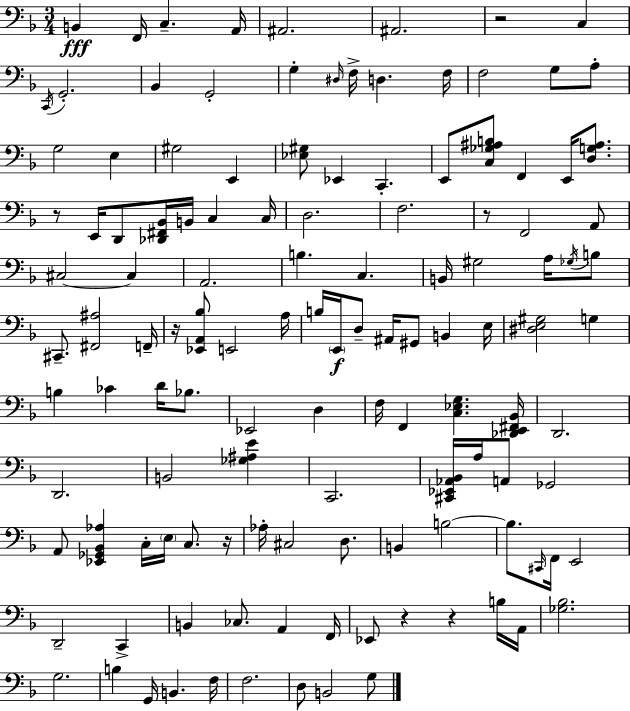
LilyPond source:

{
  \clef bass
  \numericTimeSignature
  \time 3/4
  \key f \major
  b,4\fff f,16 c4.-- a,16 | ais,2. | ais,2. | r2 c4 | \break \acciaccatura { c,16 } g,2.-. | bes,4 g,2-. | g4-. \grace { dis16 } f16-> d4. f16 | f2 g8 a8-. | \break g2 e4 | gis2 e,4 | <ees gis>8 ees,4 c,4.-. | e,8 <c ges ais b>8 f,4 e,16 <d g ais>8. | \break r8 e,16 d,8 <des, fis, bes,>16 b,16 c4 c16 | d2. | f2. | r8 f,2 a,8 | \break cis2~ cis4 | a,2. | b4. c4. | b,16 gis2 a16 \acciaccatura { ges16 } b8 | \break cis,8.-- <fis, ais>2 f,16-- | r16 <ees, a, bes>8 e,2 a16 | b16 \parenthesize e,16\f d8-- ais,16 gis,8 b,4 e16 | <dis e gis>2 g4 | \break b4 ces'4 d'16 bes8. | ees,2 d4 | f16 f,4 <c ees g>4. <des, e, fis, bes,>16 | d,2. | \break d,2. | b,2 <ges ais e'>4 | c,2. | <cis, ees, aes, bes,>16 a16 a,8 ges,2 | \break a,8 <ees, ges, bes, aes>4 c16-. \parenthesize e16 c8. r16 | aes16-. cis2 d8. | b,4 b2~ | b8. \grace { cis,16 } f,16 e,2 | \break d,2-- c,4-> | b,4 ces8. a,4 f,16 | ees,8 r4 r4 b16 a,16 | <ges bes>2. | \break g2. | b4 g,16 b,4. f16 | f2. | d8 b,2 g8 | \break \bar "|."
}